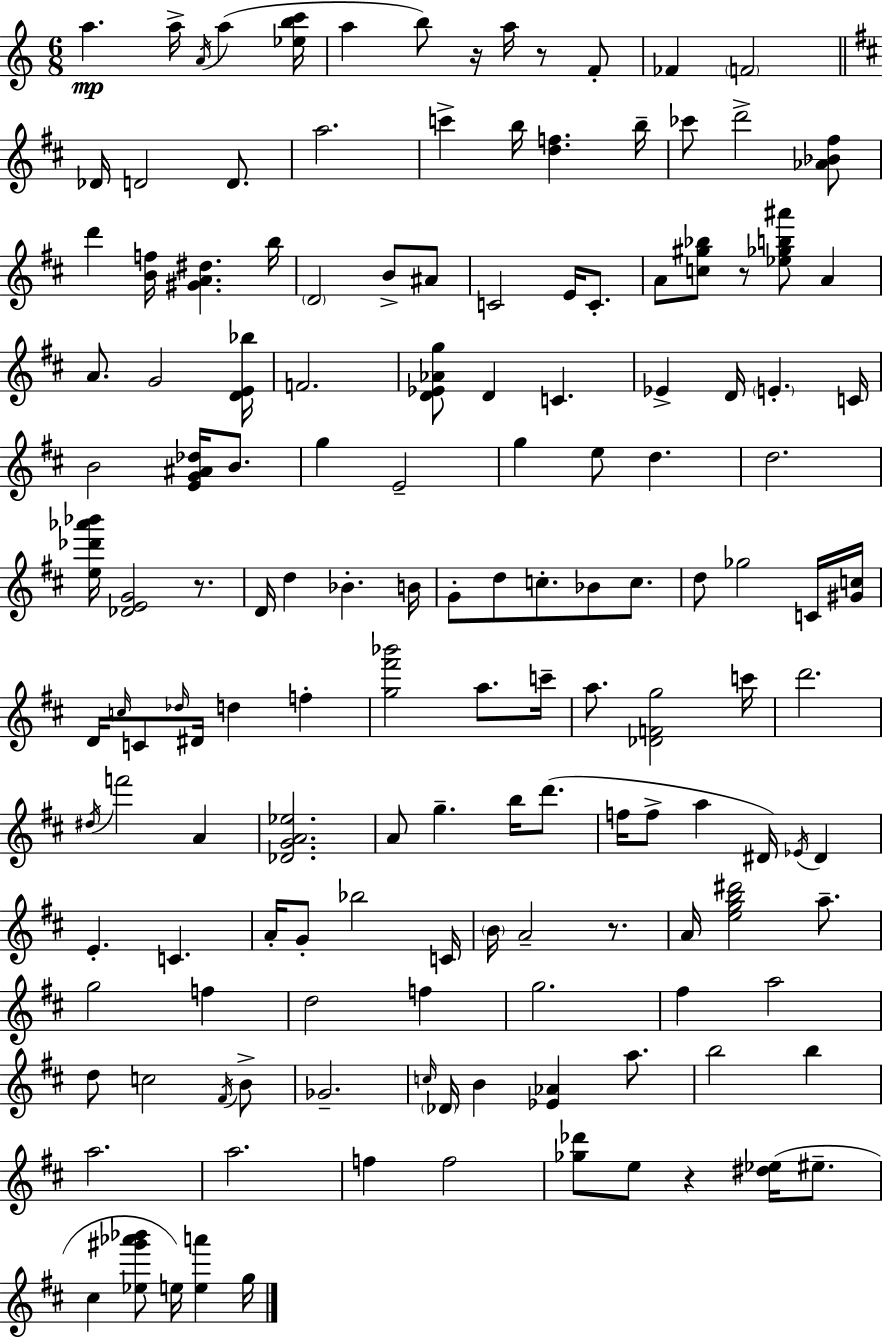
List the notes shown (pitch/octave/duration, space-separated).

A5/q. A5/s {A4/s} A5/q [Eb5,B5,C6]/s A5/q B5/e R/s A5/s R/e F4/e Fb4/q F4/h Db4/s D4/h D4/e. A5/h. C6/q B5/s [D5,F5]/q. B5/s Cb6/e D6/h [Ab4,Bb4,F#5]/e D6/q [B4,F5]/s [G#4,A4,D#5]/q. B5/s D4/h B4/e A#4/e C4/h E4/s C4/e. A4/e [C5,G#5,Bb5]/e R/e [Eb5,Gb5,B5,A#6]/e A4/q A4/e. G4/h [D4,E4,Bb5]/s F4/h. [D4,Eb4,Ab4,G5]/e D4/q C4/q. Eb4/q D4/s E4/q. C4/s B4/h [E4,G4,A#4,Db5]/s B4/e. G5/q E4/h G5/q E5/e D5/q. D5/h. [E5,Db6,Ab6,Bb6]/s [Db4,E4,G4]/h R/e. D4/s D5/q Bb4/q. B4/s G4/e D5/e C5/e. Bb4/e C5/e. D5/e Gb5/h C4/s [G#4,C5]/s D4/s {C5/s} C4/e {Db5/s} D#4/s D5/q F5/q [G5,F#6,Bb6]/h A5/e. C6/s A5/e. [Db4,F4,G5]/h C6/s D6/h. {D#5/s} F6/h A4/q [Db4,G4,A4,Eb5]/h. A4/e G5/q. B5/s D6/e. F5/s F5/e A5/q D#4/s {Eb4/s} D#4/q E4/q. C4/q. A4/s G4/e Bb5/h C4/s B4/s A4/h R/e. A4/s [E5,G5,B5,D#6]/h A5/e. G5/h F5/q D5/h F5/q G5/h. F#5/q A5/h D5/e C5/h {F#4/s} B4/e Gb4/h. {C5/s} Db4/s B4/q [Eb4,Ab4]/q A5/e. B5/h B5/q A5/h. A5/h. F5/q F5/h [Gb5,Db6]/e E5/e R/q [D#5,Eb5]/s E#5/e. C#5/q [Eb5,G#6,Ab6,Bb6]/e E5/s [E5,A6]/q G5/s